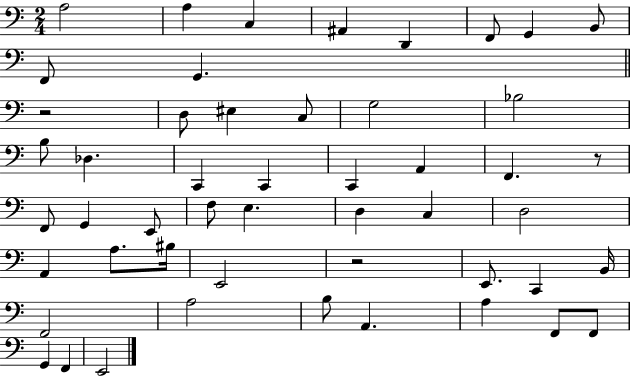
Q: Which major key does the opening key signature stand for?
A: C major